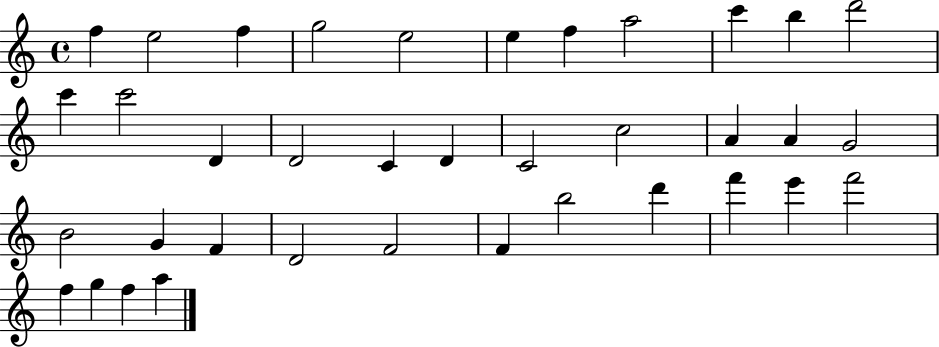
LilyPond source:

{
  \clef treble
  \time 4/4
  \defaultTimeSignature
  \key c \major
  f''4 e''2 f''4 | g''2 e''2 | e''4 f''4 a''2 | c'''4 b''4 d'''2 | \break c'''4 c'''2 d'4 | d'2 c'4 d'4 | c'2 c''2 | a'4 a'4 g'2 | \break b'2 g'4 f'4 | d'2 f'2 | f'4 b''2 d'''4 | f'''4 e'''4 f'''2 | \break f''4 g''4 f''4 a''4 | \bar "|."
}